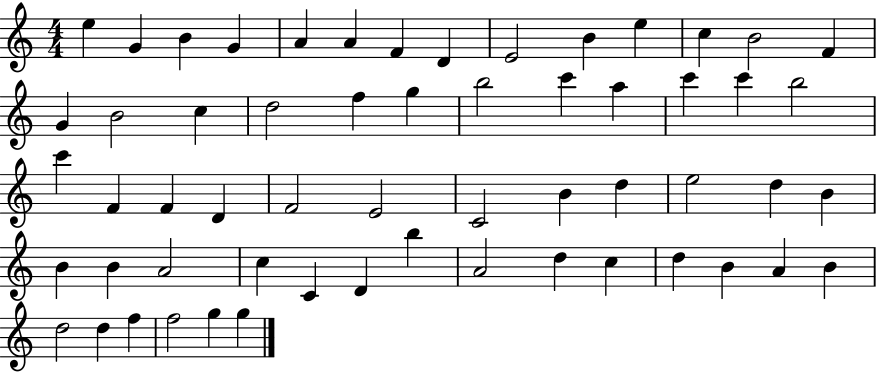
E5/q G4/q B4/q G4/q A4/q A4/q F4/q D4/q E4/h B4/q E5/q C5/q B4/h F4/q G4/q B4/h C5/q D5/h F5/q G5/q B5/h C6/q A5/q C6/q C6/q B5/h C6/q F4/q F4/q D4/q F4/h E4/h C4/h B4/q D5/q E5/h D5/q B4/q B4/q B4/q A4/h C5/q C4/q D4/q B5/q A4/h D5/q C5/q D5/q B4/q A4/q B4/q D5/h D5/q F5/q F5/h G5/q G5/q